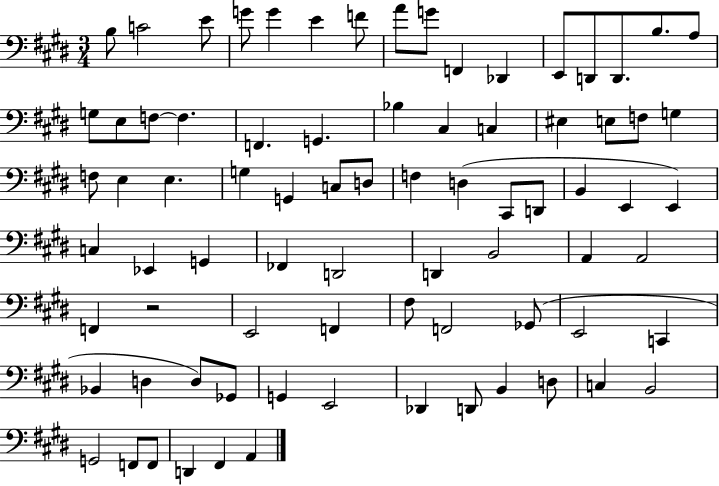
B3/e C4/h E4/e G4/e G4/q E4/q F4/e A4/e G4/e F2/q Db2/q E2/e D2/e D2/e. B3/e. A3/e G3/e E3/e F3/e F3/q. F2/q. G2/q. Bb3/q C#3/q C3/q E#3/q E3/e F3/e G3/q F3/e E3/q E3/q. G3/q G2/q C3/e D3/e F3/q D3/q C#2/e D2/e B2/q E2/q E2/q C3/q Eb2/q G2/q Fb2/q D2/h D2/q B2/h A2/q A2/h F2/q R/h E2/h F2/q F#3/e F2/h Gb2/e E2/h C2/q Bb2/q D3/q D3/e Gb2/e G2/q E2/h Db2/q D2/e B2/q D3/e C3/q B2/h G2/h F2/e F2/e D2/q F#2/q A2/q